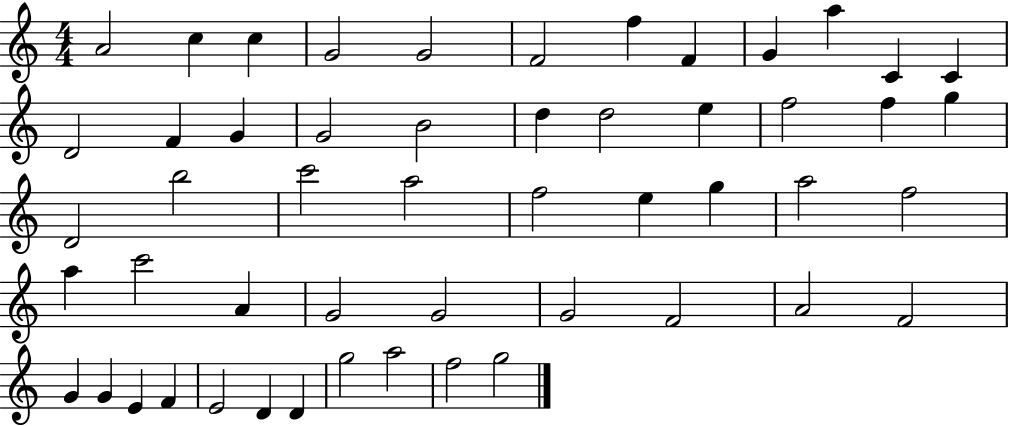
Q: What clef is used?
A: treble